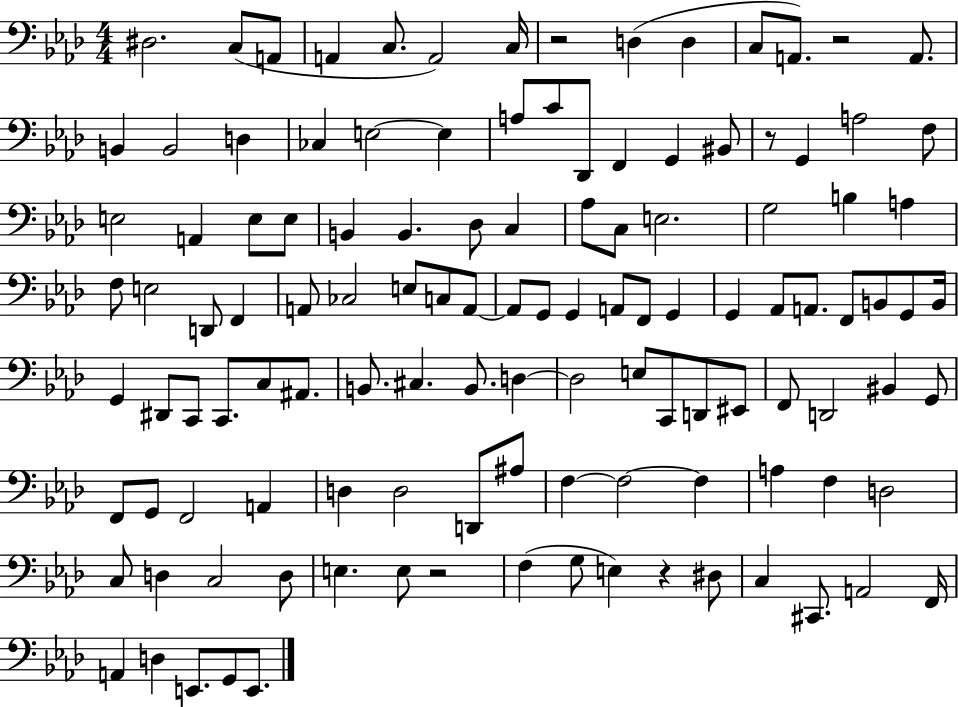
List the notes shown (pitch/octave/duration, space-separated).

D#3/h. C3/e A2/e A2/q C3/e. A2/h C3/s R/h D3/q D3/q C3/e A2/e. R/h A2/e. B2/q B2/h D3/q Cb3/q E3/h E3/q A3/e C4/e Db2/e F2/q G2/q B#2/e R/e G2/q A3/h F3/e E3/h A2/q E3/e E3/e B2/q B2/q. Db3/e C3/q Ab3/e C3/e E3/h. G3/h B3/q A3/q F3/e E3/h D2/e F2/q A2/e Cb3/h E3/e C3/e A2/e A2/e G2/e G2/q A2/e F2/e G2/q G2/q Ab2/e A2/e. F2/e B2/e G2/e B2/s G2/q D#2/e C2/e C2/e. C3/e A#2/e. B2/e. C#3/q. B2/e. D3/q D3/h E3/e C2/e D2/e E#2/e F2/e D2/h B#2/q G2/e F2/e G2/e F2/h A2/q D3/q D3/h D2/e A#3/e F3/q F3/h F3/q A3/q F3/q D3/h C3/e D3/q C3/h D3/e E3/q. E3/e R/h F3/q G3/e E3/q R/q D#3/e C3/q C#2/e. A2/h F2/s A2/q D3/q E2/e. G2/e E2/e.